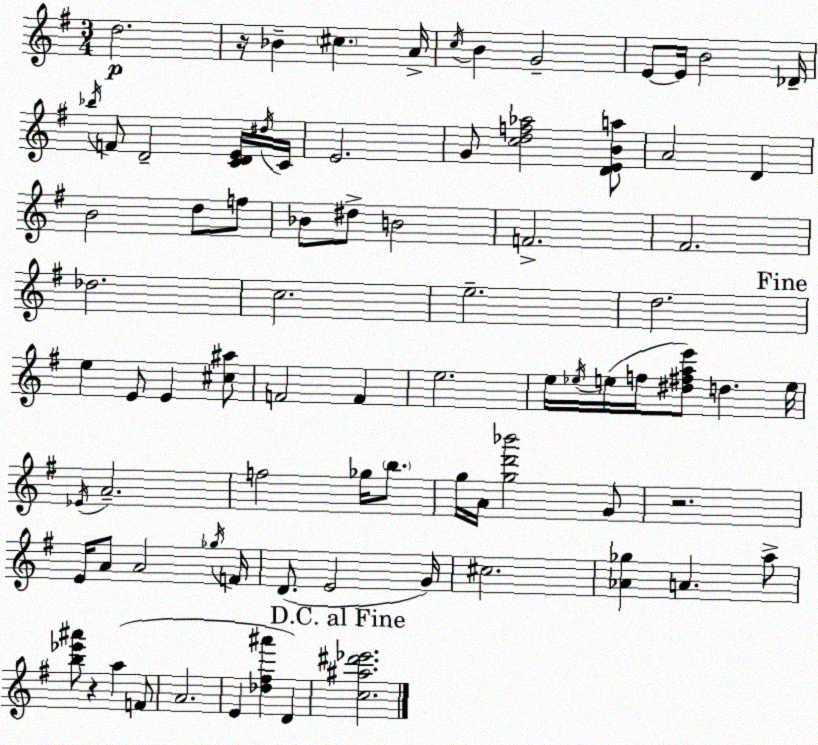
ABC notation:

X:1
T:
M:3/4
L:1/8
K:Em
!p!d6 | z/2 !tenuto!_B2 ^c3 !accent!A/2 | {/c/2} B2 !tenuto!G4 | E- E/2 B4 !tenuto!_D/2 |
{/_b/2} =F !tenuto!D4 [CDE]/2 {/^d/2} C/2 | E6 | G [cd=f_a]4 [DEB=a] | A4 D2 |
B4 d =f | _B !accent!^d =B4 | !accent!=F6 | F6 |
_d6 | c6 | !tenuto!e6 | d6 "^Fine"|
e2 E E2 [^c^a] | =F4 =F2 | e6 | e/2 {/_e/2} (=e/2 =f/2 [^d^fa=e']) =d3 =e/2 |
{/_E/2} !tenuto!A6 | =f4 _g/2 b3/2 | g/2 A/2 [gd'_b']4 G | z6 |
E/2 A A4 {/_g/2} =F/2 | (D3/2 E4 G/2) | ^c6 | [_A_g]2 =A3 !accent!=a |
[b_e'^a'] z2 (=a2 =F | A6 | E2 [_df^a']2 =D2) | [c^a^d'_e']6 "^D.C. al Fine"|]